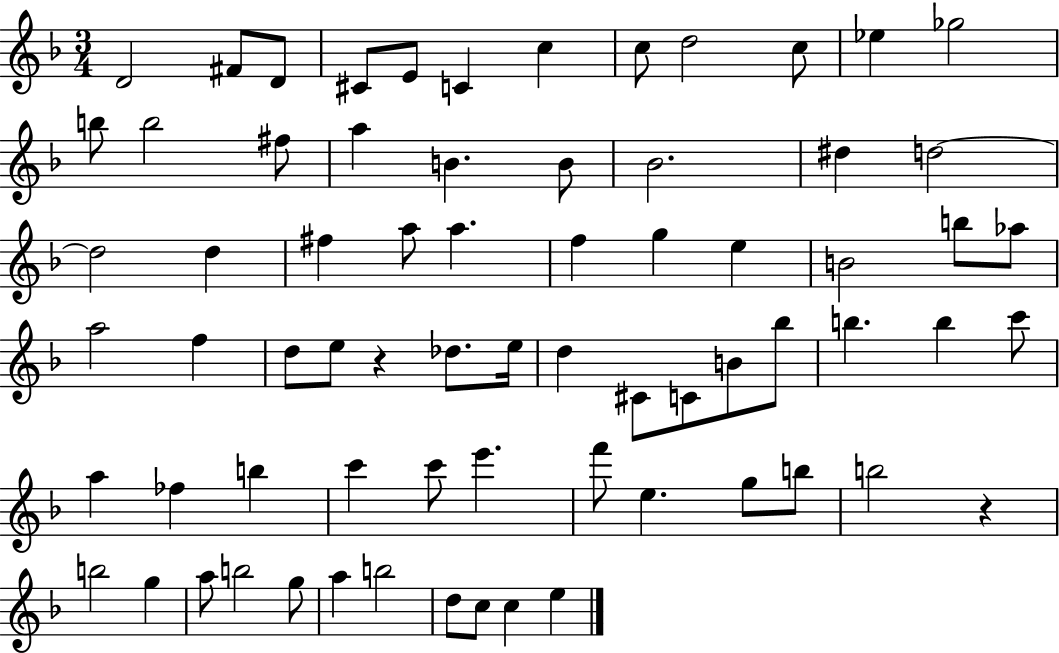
X:1
T:
M:3/4
L:1/8
K:F
D4 ^F D | ^C E =C2 =c2 | c d4 c | _e2 _g4 |
=b =b4 ^f | a2 =B3 =B | B6 | ^d2 =d4- |
d4 d2 | ^f2 a a3 | f2 g2 e2 | =B4 =b _a |
a4 f2 | d e z2 _d3/2 e/2 | d2 ^C =C =B _b | =b3 =b2 c' |
a2 _f2 =b2 | c'2 c' e'3 | f' e3 g =b | =b4 z2 |
=b4 g2 | a =b4 g | a2 =b4 | d c c2 e2 |]